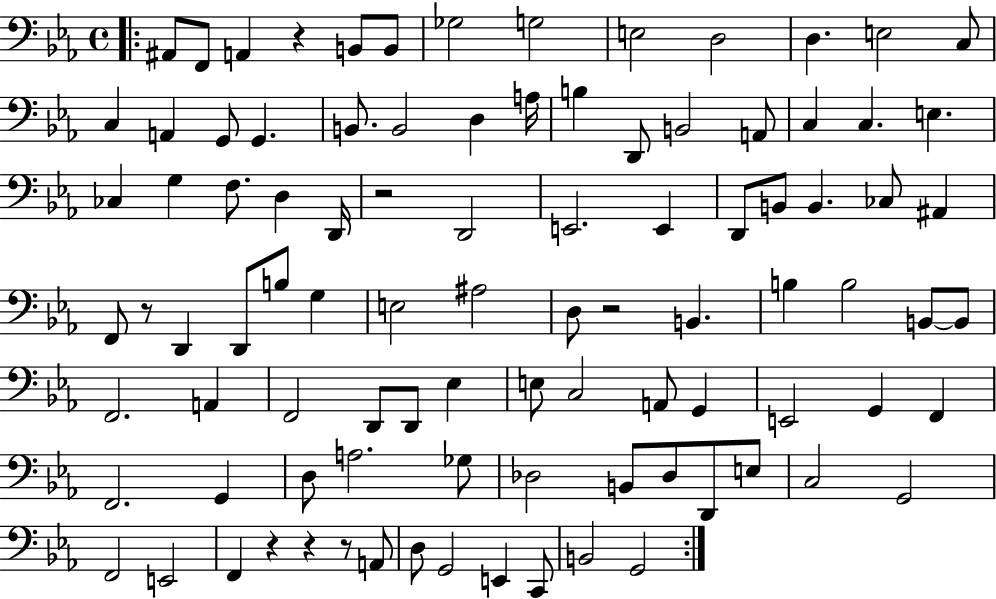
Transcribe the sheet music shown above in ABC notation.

X:1
T:
M:C
L:1/8
K:Eb clef=bass
|: ^A,, F,, =A,,2 z2 =B,, =B,, | _G,4 =G,4 | =E,4 D,4 | D,3 =E,4 C, |
C,2 =A,,2 G,, G,,3 | =B,,3/2 =B,,4 D,2 =A,/2 | =B,2 D,, =B,,4 =A,, | C,2 C,3 =E,3 |
_C,2 G,2 F,3/2 D,2 D,,/2 | z4 D,,4 | =E,,6 =E,,2 | D,, =B,, =B,,3 _C, ^A,,2 |
F,, z D,,2 D,, =B, G,2 | =E,4 ^A,4 | D, z4 =B,,3 | =B,2 =B,4 =B,,- =B,, |
F,,6 =A,,2 | F,,4 D,, D,, E,2 | =E, C,4 =A,, G,,2 | =E,,4 G,,2 F,,2 |
F,,6 G,,2 | D, =A,6 _G, | _D,4 =B,, _D, =D,, =E, | C,4 G,,4 |
F,,4 =E,,4 | F,,2 z2 z2 z =A,, | D, G,,4 =E,,2 C,, | =B,,4 G,,4 :|